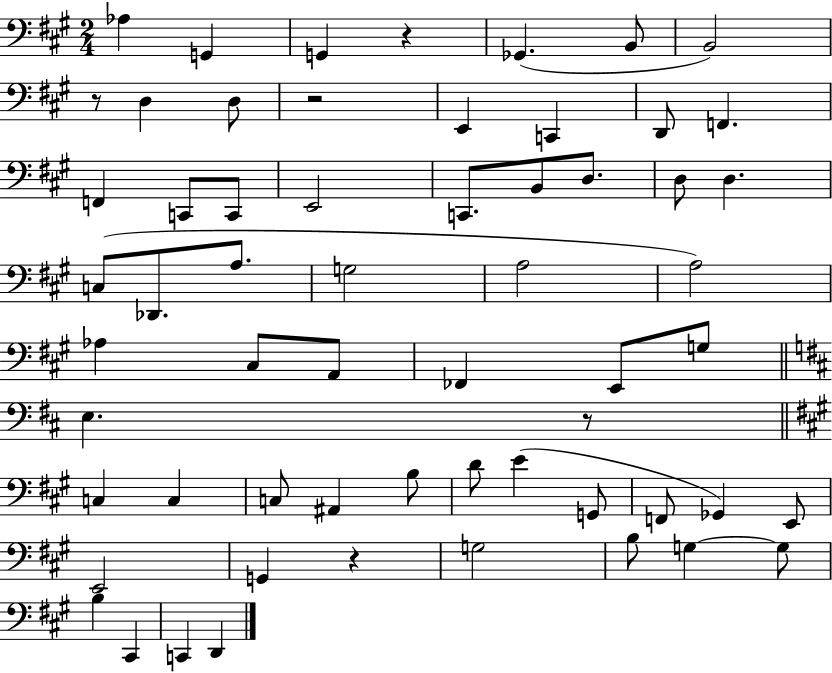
Ab3/q G2/q G2/q R/q Gb2/q. B2/e B2/h R/e D3/q D3/e R/h E2/q C2/q D2/e F2/q. F2/q C2/e C2/e E2/h C2/e. B2/e D3/e. D3/e D3/q. C3/e Db2/e. A3/e. G3/h A3/h A3/h Ab3/q C#3/e A2/e Fb2/q E2/e G3/e E3/q. R/e C3/q C3/q C3/e A#2/q B3/e D4/e E4/q G2/e F2/e Gb2/q E2/e E2/h G2/q R/q G3/h B3/e G3/q G3/e B3/q C#2/q C2/q D2/q